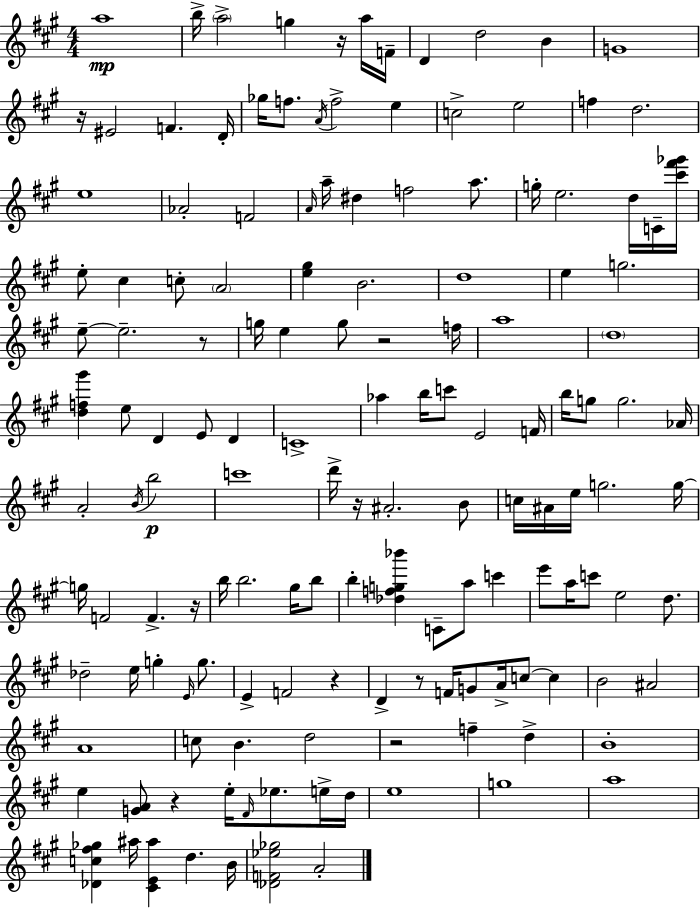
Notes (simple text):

A5/w B5/s A5/h G5/q R/s A5/s F4/s D4/q D5/h B4/q G4/w R/s E#4/h F4/q. D4/s Gb5/s F5/e. {A4/s} F5/h E5/q C5/h E5/h F5/q D5/h. E5/w Ab4/h F4/h {A4/s} A5/s D#5/q F5/h A5/e. G5/s E5/h. D5/s C4/s [C#6,F#6,Gb6]/s E5/e C#5/q C5/e A4/h [E5,G#5]/q B4/h. D5/w E5/q G5/h. E5/e E5/h. R/e G5/s E5/q G5/e R/h F5/s A5/w D5/w [D5,F5,G#6]/q E5/e D4/q E4/e D4/q C4/w Ab5/q B5/s C6/e E4/h F4/s B5/s G5/e G5/h. Ab4/s A4/h {B4/s} B5/h C6/w D6/s R/s A#4/h. B4/e C5/s A#4/s E5/s G5/h. G5/s G5/s F4/h F4/q. R/s B5/s B5/h. G#5/s B5/e B5/q [Db5,F5,G5,Bb6]/q C4/e A5/e C6/q E6/e A5/s C6/e E5/h D5/e. Db5/h E5/s G5/q {E4/s} G5/e. E4/q F4/h R/q D4/q R/e F4/s G4/e A4/s C5/e C5/q B4/h A#4/h A4/w C5/e B4/q. D5/h R/h F5/q D5/q B4/w E5/q [G4,A4]/e R/q E5/s {F#4/s} Eb5/e. E5/s D5/s E5/w G5/w A5/w [Db4,C5,F#5,Gb5]/q A#5/s [C#4,E4,A#5]/q D5/q. B4/s [Db4,F4,Eb5,Gb5]/h A4/h